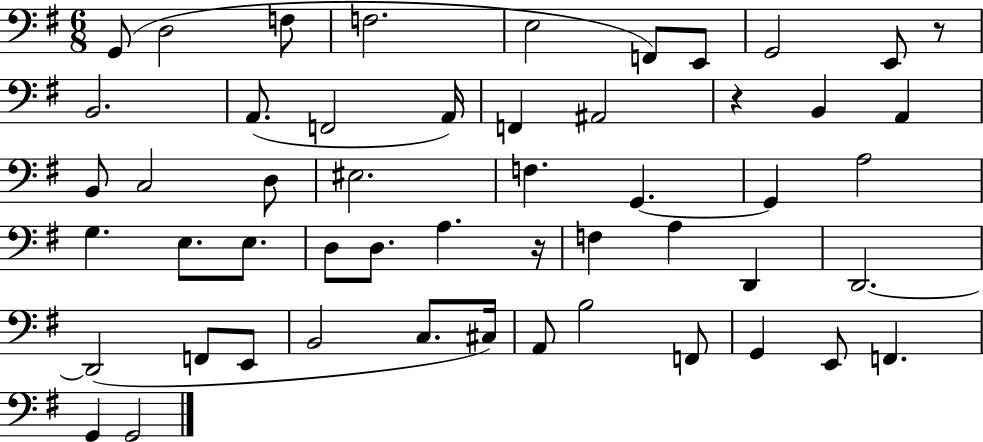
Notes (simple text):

G2/e D3/h F3/e F3/h. E3/h F2/e E2/e G2/h E2/e R/e B2/h. A2/e. F2/h A2/s F2/q A#2/h R/q B2/q A2/q B2/e C3/h D3/e E#3/h. F3/q. G2/q. G2/q A3/h G3/q. E3/e. E3/e. D3/e D3/e. A3/q. R/s F3/q A3/q D2/q D2/h. D2/h F2/e E2/e B2/h C3/e. C#3/s A2/e B3/h F2/e G2/q E2/e F2/q. G2/q G2/h